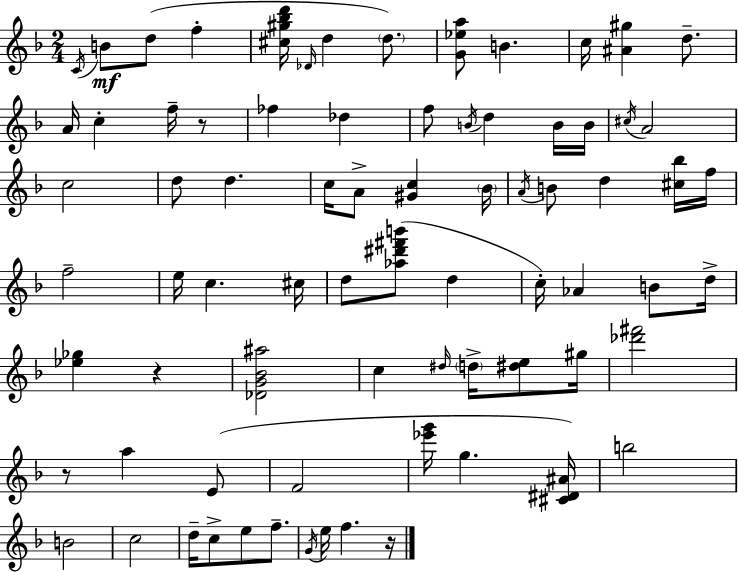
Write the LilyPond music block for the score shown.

{
  \clef treble
  \numericTimeSignature
  \time 2/4
  \key d \minor
  \acciaccatura { c'16 }\mf b'8 d''8( f''4-. | <cis'' gis'' bes'' d'''>16 \grace { des'16 } d''4 \parenthesize d''8.) | <g' ees'' a''>8 b'4. | c''16 <ais' gis''>4 d''8.-- | \break a'16 c''4-. f''16-- r8 | fes''4 des''4 | f''8 \acciaccatura { b'16 } d''4 b'16 b'16 | \acciaccatura { cis''16 } a'2 | \break c''2 | d''8 d''4. | c''16 a'8-> <gis' c''>4 \parenthesize bes'16 | \acciaccatura { a'16 } b'8 d''4 <cis'' bes''>16 f''16 | \break f''2-- | e''16 c''4. cis''16 | d''8 <aes'' dis''' fis''' b'''>8( d''4 | c''16-.) aes'4 b'8 d''16-> | \break <ees'' ges''>4 r4 | <des' g' bes' ais''>2 | c''4 \grace { dis''16 } \parenthesize d''16-> <dis'' e''>8 gis''16 | <des''' fis'''>2 | \break r8 a''4 e'8( | f'2 | <ees''' g'''>16 g''4. <cis' dis' ais'>16) | b''2 | \break b'2 | c''2 | d''16-- c''8-> e''8 f''8.-- | \acciaccatura { g'16 } e''16 f''4. r16 | \break \bar "|."
}